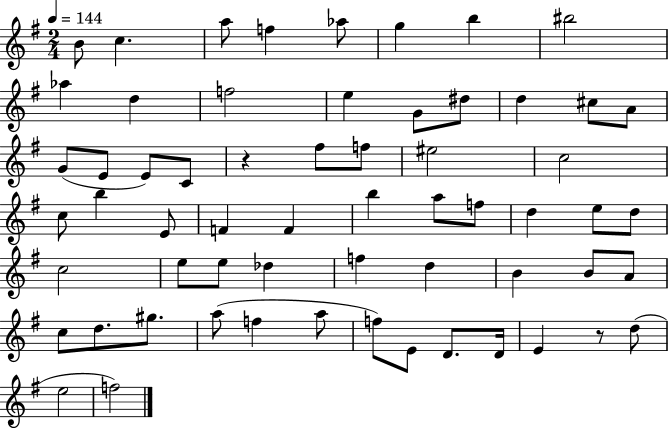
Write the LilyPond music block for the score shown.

{
  \clef treble
  \numericTimeSignature
  \time 2/4
  \key g \major
  \tempo 4 = 144
  b'8 c''4. | a''8 f''4 aes''8 | g''4 b''4 | bis''2 | \break aes''4 d''4 | f''2 | e''4 g'8 dis''8 | d''4 cis''8 a'8 | \break g'8( e'8 e'8) c'8 | r4 fis''8 f''8 | eis''2 | c''2 | \break c''8 b''4 e'8 | f'4 f'4 | b''4 a''8 f''8 | d''4 e''8 d''8 | \break c''2 | e''8 e''8 des''4 | f''4 d''4 | b'4 b'8 a'8 | \break c''8 d''8. gis''8. | a''8( f''4 a''8 | f''8) e'8 d'8. d'16 | e'4 r8 d''8( | \break e''2 | f''2) | \bar "|."
}